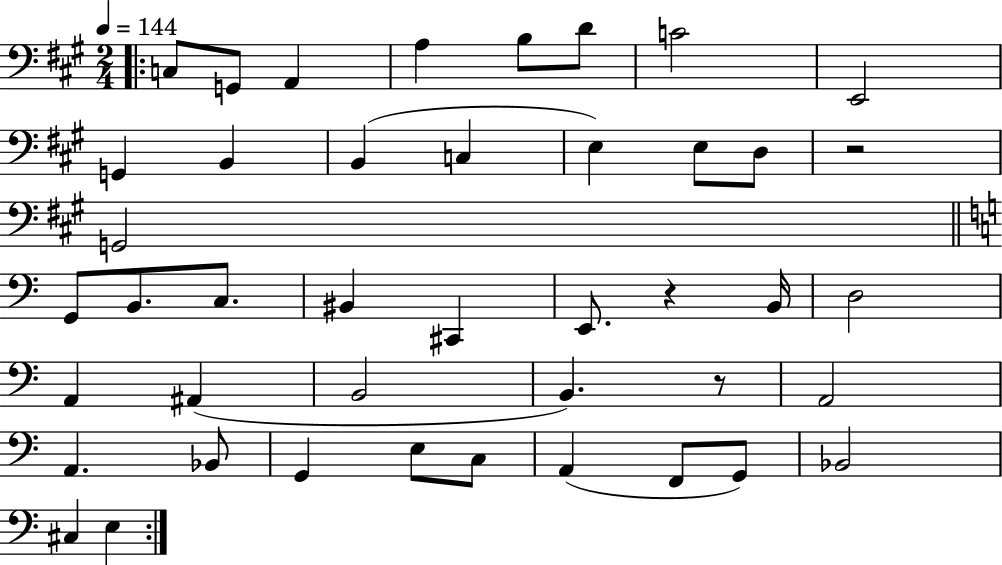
{
  \clef bass
  \numericTimeSignature
  \time 2/4
  \key a \major
  \tempo 4 = 144
  \repeat volta 2 { \bar ".|:" c8 g,8 a,4 | a4 b8 d'8 | c'2 | e,2 | \break g,4 b,4 | b,4( c4 | e4) e8 d8 | r2 | \break g,2 | \bar "||" \break \key c \major g,8 b,8. c8. | bis,4 cis,4 | e,8. r4 b,16 | d2 | \break a,4 ais,4( | b,2 | b,4.) r8 | a,2 | \break a,4. bes,8 | g,4 e8 c8 | a,4( f,8 g,8) | bes,2 | \break cis4 e4 | }
}